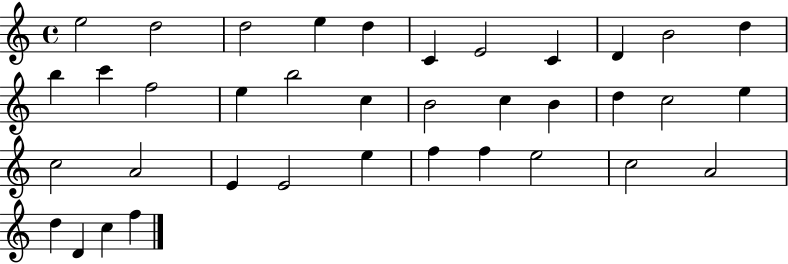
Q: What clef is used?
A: treble